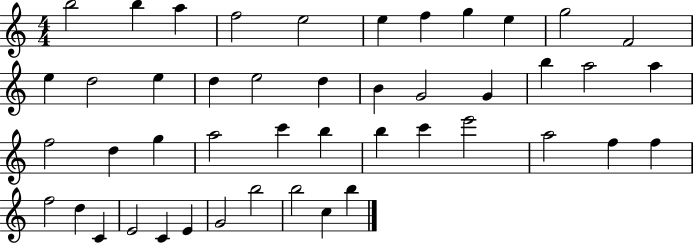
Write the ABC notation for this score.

X:1
T:
M:4/4
L:1/8
K:C
b4 b2 a2 | f4 e4 | e2 f2 g2 e2 | g4 F4 |
e2 d4 e2 | d2 e4 d2 | B2 G4 G2 | b2 a4 a2 |
f4 d2 g2 | a4 c'2 b2 | b2 c'2 e'4 | a4 f2 f2 |
f4 d2 C2 | E4 C2 E2 | G4 b4 | b4 c2 b2 |]